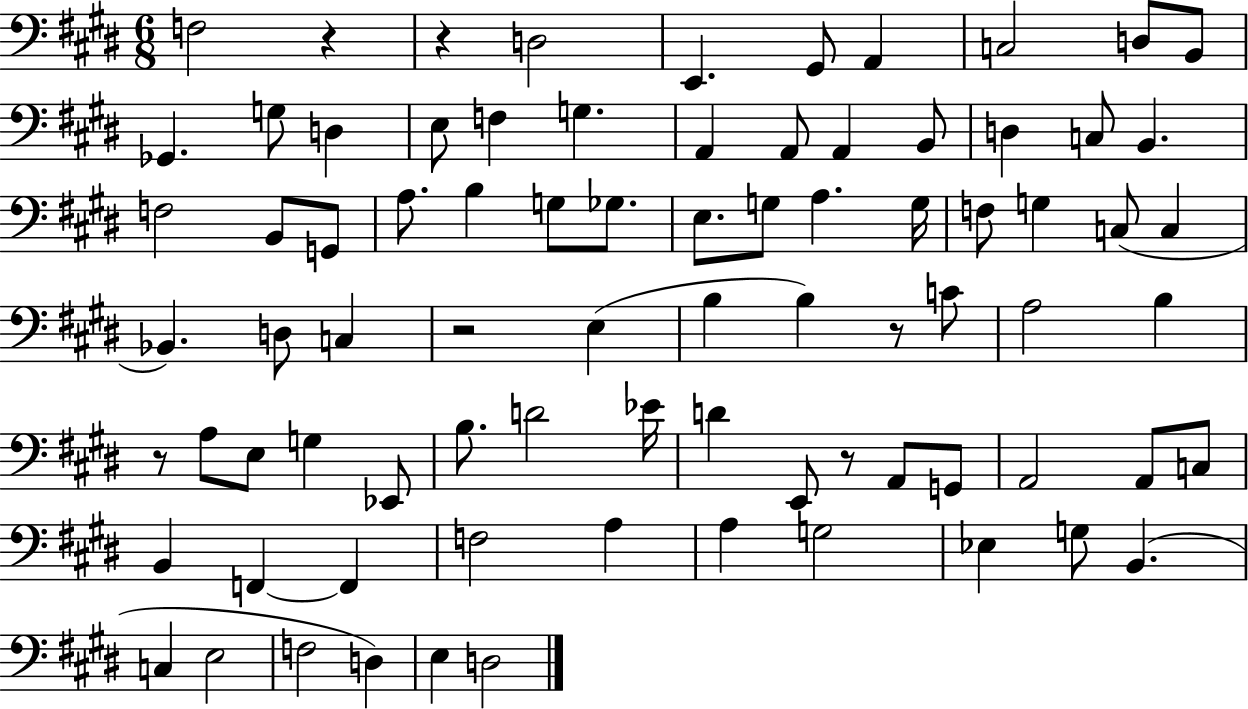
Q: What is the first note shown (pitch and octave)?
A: F3